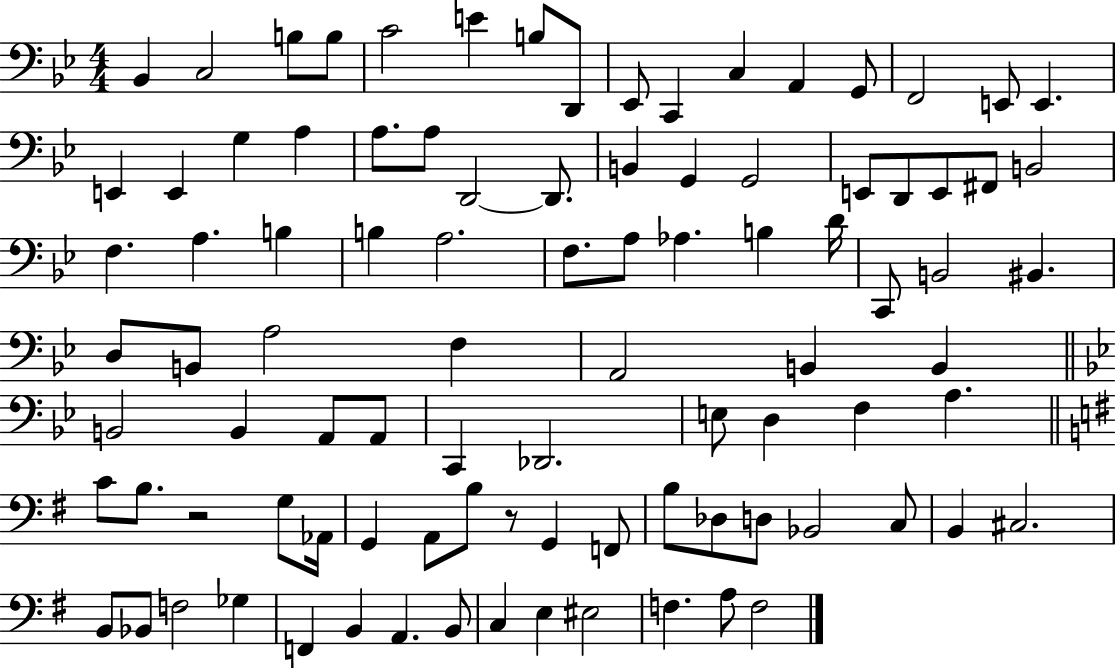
Bb2/q C3/h B3/e B3/e C4/h E4/q B3/e D2/e Eb2/e C2/q C3/q A2/q G2/e F2/h E2/e E2/q. E2/q E2/q G3/q A3/q A3/e. A3/e D2/h D2/e. B2/q G2/q G2/h E2/e D2/e E2/e F#2/e B2/h F3/q. A3/q. B3/q B3/q A3/h. F3/e. A3/e Ab3/q. B3/q D4/s C2/e B2/h B#2/q. D3/e B2/e A3/h F3/q A2/h B2/q B2/q B2/h B2/q A2/e A2/e C2/q Db2/h. E3/e D3/q F3/q A3/q. C4/e B3/e. R/h G3/e Ab2/s G2/q A2/e B3/e R/e G2/q F2/e B3/e Db3/e D3/e Bb2/h C3/e B2/q C#3/h. B2/e Bb2/e F3/h Gb3/q F2/q B2/q A2/q. B2/e C3/q E3/q E#3/h F3/q. A3/e F3/h